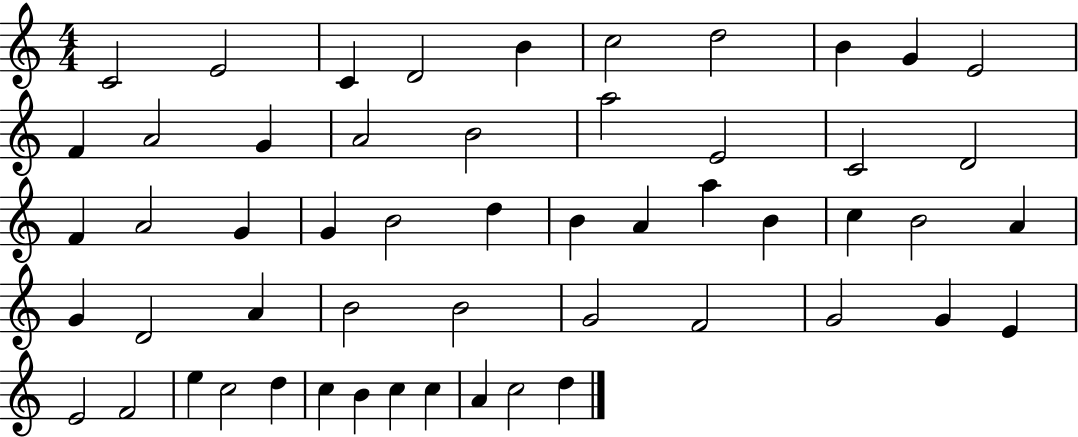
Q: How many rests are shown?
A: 0